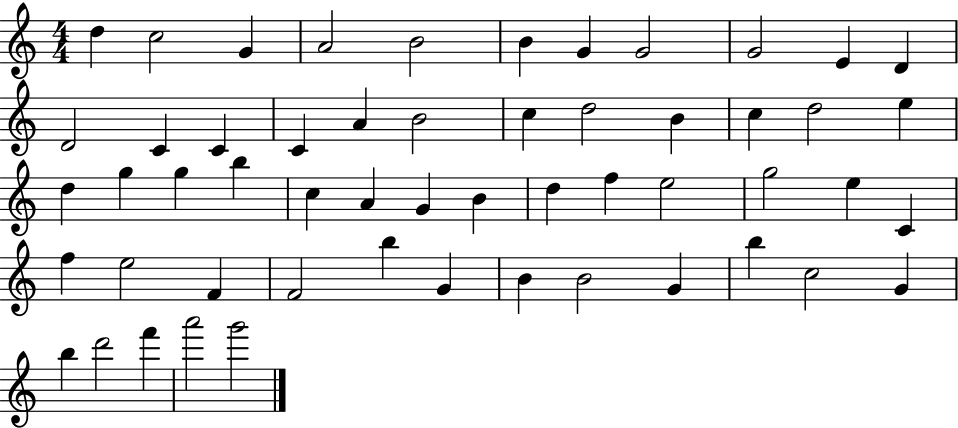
D5/q C5/h G4/q A4/h B4/h B4/q G4/q G4/h G4/h E4/q D4/q D4/h C4/q C4/q C4/q A4/q B4/h C5/q D5/h B4/q C5/q D5/h E5/q D5/q G5/q G5/q B5/q C5/q A4/q G4/q B4/q D5/q F5/q E5/h G5/h E5/q C4/q F5/q E5/h F4/q F4/h B5/q G4/q B4/q B4/h G4/q B5/q C5/h G4/q B5/q D6/h F6/q A6/h G6/h